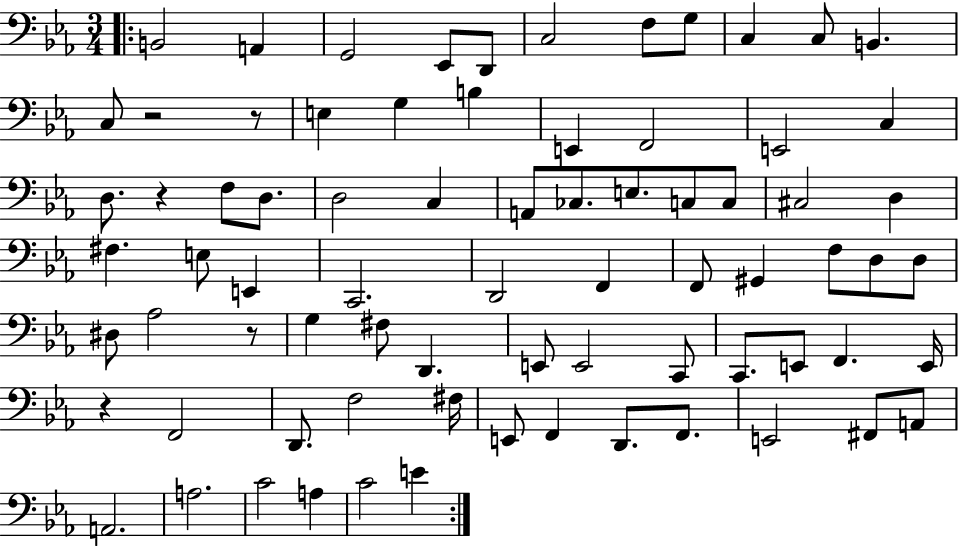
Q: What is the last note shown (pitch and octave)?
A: E4